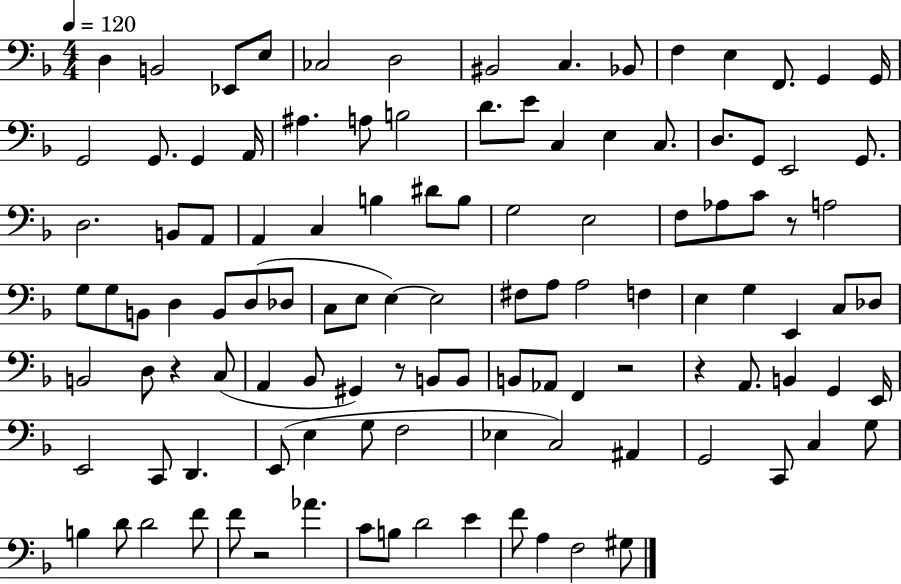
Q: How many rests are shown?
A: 6